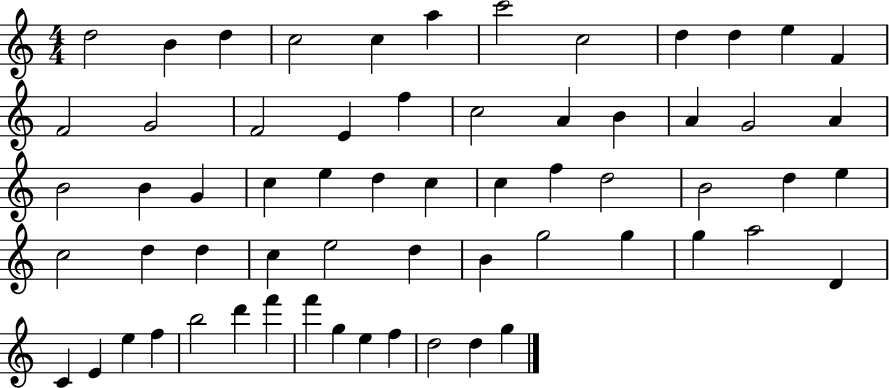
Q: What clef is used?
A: treble